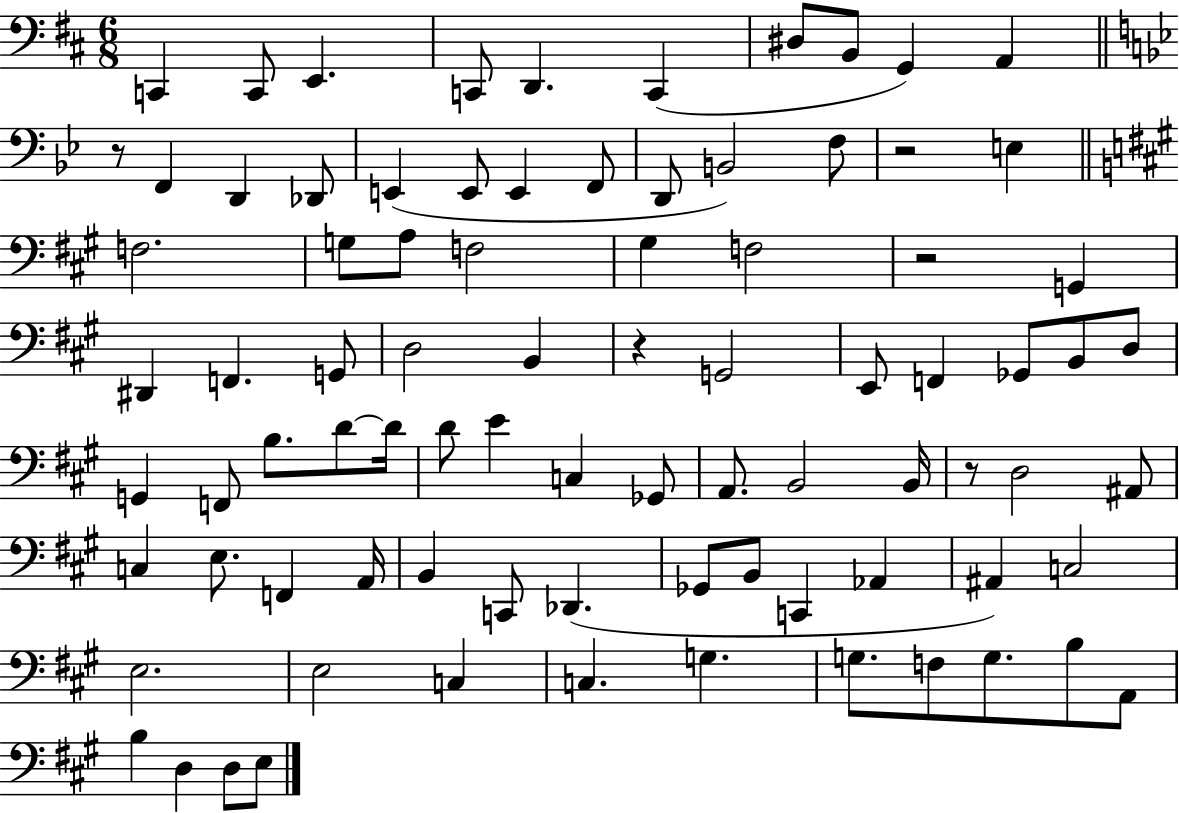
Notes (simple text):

C2/q C2/e E2/q. C2/e D2/q. C2/q D#3/e B2/e G2/q A2/q R/e F2/q D2/q Db2/e E2/q E2/e E2/q F2/e D2/e B2/h F3/e R/h E3/q F3/h. G3/e A3/e F3/h G#3/q F3/h R/h G2/q D#2/q F2/q. G2/e D3/h B2/q R/q G2/h E2/e F2/q Gb2/e B2/e D3/e G2/q F2/e B3/e. D4/e D4/s D4/e E4/q C3/q Gb2/e A2/e. B2/h B2/s R/e D3/h A#2/e C3/q E3/e. F2/q A2/s B2/q C2/e Db2/q. Gb2/e B2/e C2/q Ab2/q A#2/q C3/h E3/h. E3/h C3/q C3/q. G3/q. G3/e. F3/e G3/e. B3/e A2/e B3/q D3/q D3/e E3/e